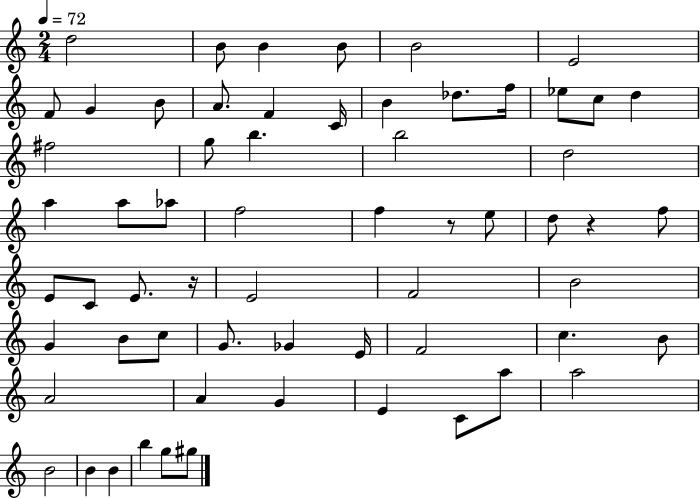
{
  \clef treble
  \numericTimeSignature
  \time 2/4
  \key c \major
  \tempo 4 = 72
  d''2 | b'8 b'4 b'8 | b'2 | e'2 | \break f'8 g'4 b'8 | a'8. f'4 c'16 | b'4 des''8. f''16 | ees''8 c''8 d''4 | \break fis''2 | g''8 b''4. | b''2 | d''2 | \break a''4 a''8 aes''8 | f''2 | f''4 r8 e''8 | d''8 r4 f''8 | \break e'8 c'8 e'8. r16 | e'2 | f'2 | b'2 | \break g'4 b'8 c''8 | g'8. ges'4 e'16 | f'2 | c''4. b'8 | \break a'2 | a'4 g'4 | e'4 c'8 a''8 | a''2 | \break b'2 | b'4 b'4 | b''4 g''8 gis''8 | \bar "|."
}